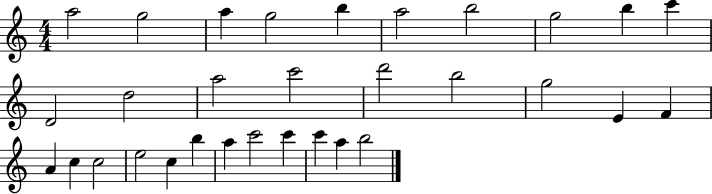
A5/h G5/h A5/q G5/h B5/q A5/h B5/h G5/h B5/q C6/q D4/h D5/h A5/h C6/h D6/h B5/h G5/h E4/q F4/q A4/q C5/q C5/h E5/h C5/q B5/q A5/q C6/h C6/q C6/q A5/q B5/h